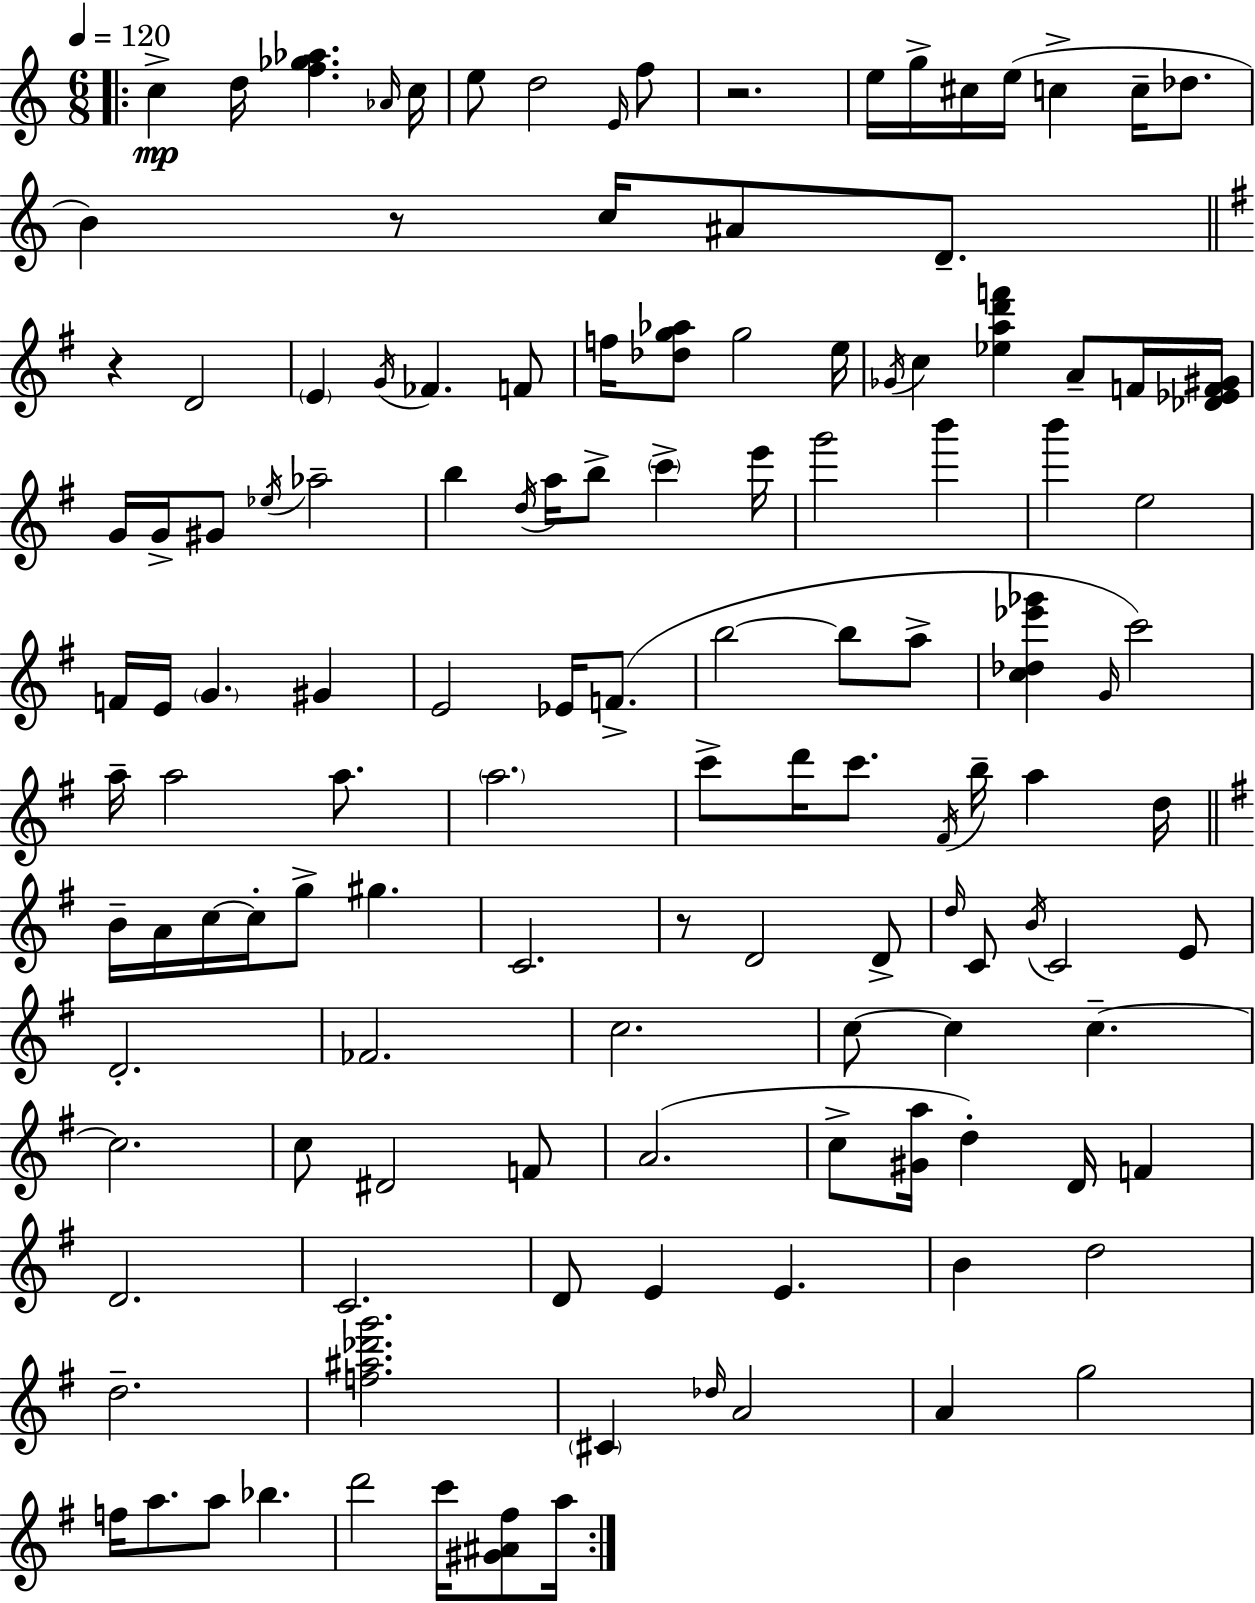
C5/q D5/s [F5,Gb5,Ab5]/q. {Ab4/s} C5/s E5/e D5/h {E4/s} F5/e R/h. E5/s G5/s C#5/s E5/s C5/q C5/s Db5/e. B4/q R/e C5/s A#4/e D4/e. R/q D4/h E4/q {G4/s} Fb4/q. F4/e F5/s [Db5,G5,Ab5]/e G5/h E5/s {Gb4/s} C5/q [Eb5,A5,D6,F6]/q A4/e F4/s [Db4,Eb4,F4,G#4]/s G4/s G4/s G#4/e {Eb5/s} Ab5/h B5/q {D5/s} A5/s B5/e C6/q E6/s G6/h B6/q B6/q E5/h F4/s E4/s G4/q. G#4/q E4/h Eb4/s F4/e. B5/h B5/e A5/e [C5,Db5,Eb6,Gb6]/q {G4/s} C6/h A5/s A5/h A5/e. A5/h. C6/e D6/s C6/e. {F#4/s} B5/s A5/q D5/s B4/s A4/s C5/s C5/s G5/e G#5/q. C4/h. R/e D4/h D4/e {D5/s} C4/e {B4/s} C4/h E4/e D4/h. Fb4/h. C5/h. C5/e C5/q C5/q. C5/h. C5/e D#4/h F4/e A4/h. C5/e [G#4,A5]/s D5/q D4/s F4/q D4/h. C4/h. D4/e E4/q E4/q. B4/q D5/h D5/h. [F5,A#5,Db6,G6]/h. C#4/q {Db5/s} A4/h A4/q G5/h F5/s A5/e. A5/e Bb5/q. D6/h C6/s [G#4,A#4,F#5]/e A5/s